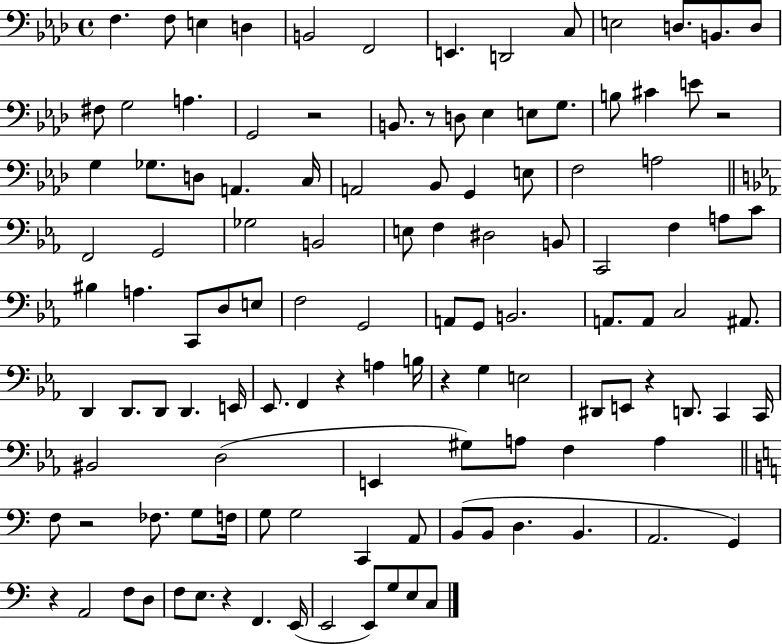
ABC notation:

X:1
T:
M:C
L:1/8
K:Ab clef=bass
F,3 F, =E,2 =D,2 | =B,,4 F,,4 | =E,,3 =D,,4 C, | =E,4 =D,3/2 =B,,3/2 =D, |
^F, G,4 =A,3 | G,,4 z4 | =B,,3/2 z =D, E,2 =E, G,3/2 | =B, ^C2 =E z4 |
G,2 _G,3/2 =D, =A,,3 C,/2 | =A,,4 B,, G,,2 =E, | F,4 =A,4 ||
K:Eb clef=bass
F,,4 G,,4 | _G,4 =B,,4 | =E, F,2 ^D,4 =B,, | C,,4 F,2 =A, C |
^B,2 =A,3 C,, D, =E, | F,4 G,,4 | =A,, G,, =B,,6 | =A,,3/2 =A,, C,4 ^A,,3/2 |
D,,2 D,,3/2 D,, D,,3 =E,,/2 | E,,3/2 F,,2 z2 =A,2 =B,/2 | z2 G,2 =E,4 | ^D,, =E,, z2 =D,,3/2 C,,2 C,,/2 |
^B,,4 (D,4 | =E,,2 ^G,) =A, F,2 =A,2 ||
K:C clef=bass
F, z4 _F,3/2 G, =F,/2 | G, G,4 C,,2 A,, | (B,, B,, D,3 B,,3 | A,,6 G,,2) |
z2 A,,4 F, D, | F, E,3/2 z2 F,,3 (E,,/2 | E,,4 E,,) G, E, C, |]